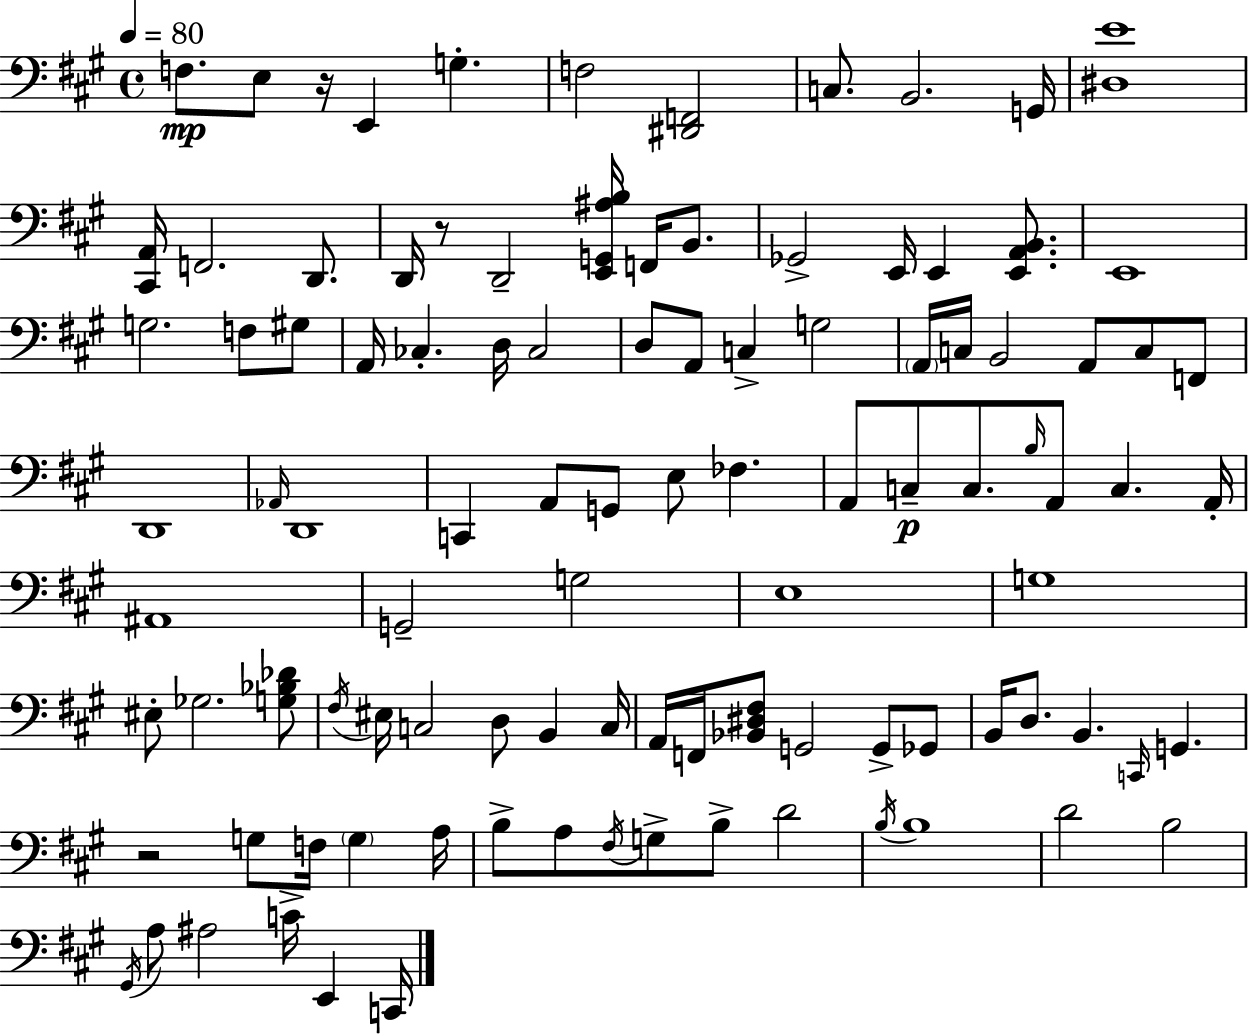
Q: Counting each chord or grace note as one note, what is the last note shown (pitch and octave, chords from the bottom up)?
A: C2